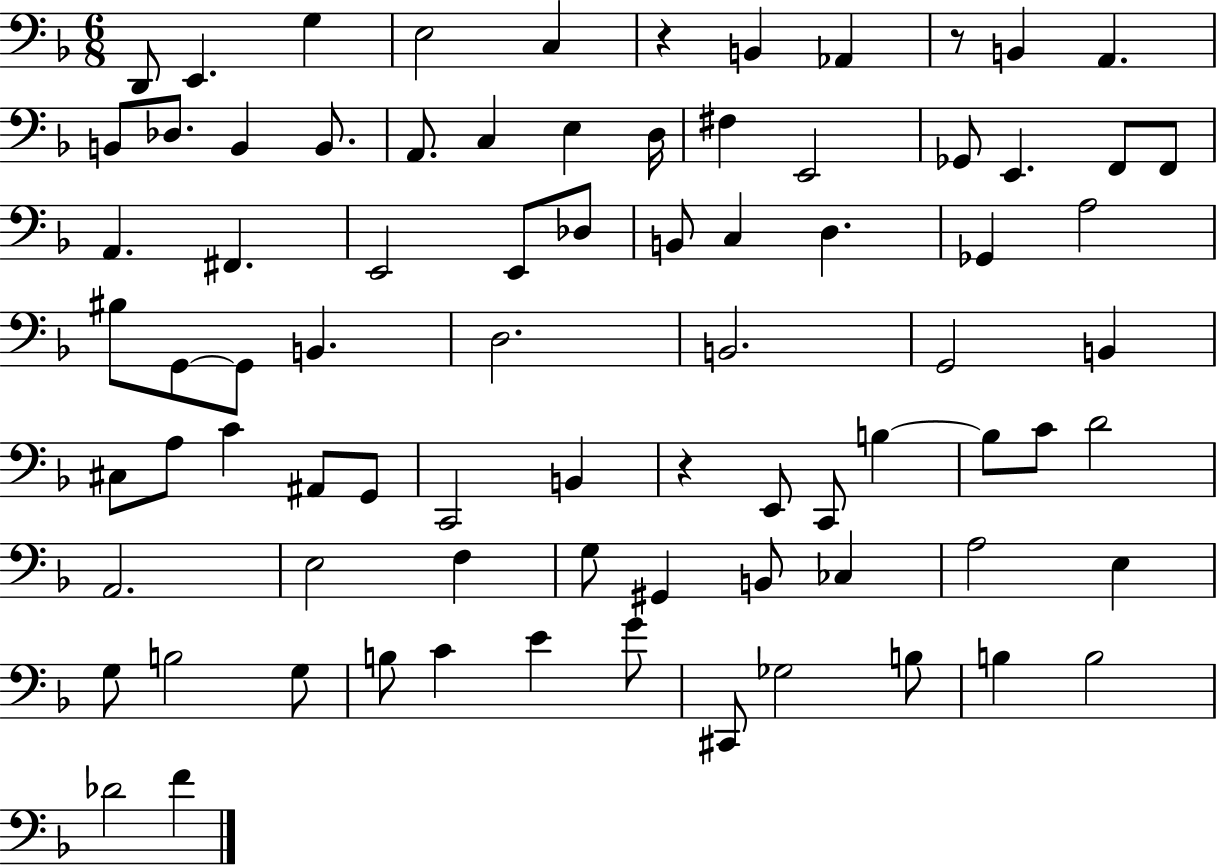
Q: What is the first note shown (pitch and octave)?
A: D2